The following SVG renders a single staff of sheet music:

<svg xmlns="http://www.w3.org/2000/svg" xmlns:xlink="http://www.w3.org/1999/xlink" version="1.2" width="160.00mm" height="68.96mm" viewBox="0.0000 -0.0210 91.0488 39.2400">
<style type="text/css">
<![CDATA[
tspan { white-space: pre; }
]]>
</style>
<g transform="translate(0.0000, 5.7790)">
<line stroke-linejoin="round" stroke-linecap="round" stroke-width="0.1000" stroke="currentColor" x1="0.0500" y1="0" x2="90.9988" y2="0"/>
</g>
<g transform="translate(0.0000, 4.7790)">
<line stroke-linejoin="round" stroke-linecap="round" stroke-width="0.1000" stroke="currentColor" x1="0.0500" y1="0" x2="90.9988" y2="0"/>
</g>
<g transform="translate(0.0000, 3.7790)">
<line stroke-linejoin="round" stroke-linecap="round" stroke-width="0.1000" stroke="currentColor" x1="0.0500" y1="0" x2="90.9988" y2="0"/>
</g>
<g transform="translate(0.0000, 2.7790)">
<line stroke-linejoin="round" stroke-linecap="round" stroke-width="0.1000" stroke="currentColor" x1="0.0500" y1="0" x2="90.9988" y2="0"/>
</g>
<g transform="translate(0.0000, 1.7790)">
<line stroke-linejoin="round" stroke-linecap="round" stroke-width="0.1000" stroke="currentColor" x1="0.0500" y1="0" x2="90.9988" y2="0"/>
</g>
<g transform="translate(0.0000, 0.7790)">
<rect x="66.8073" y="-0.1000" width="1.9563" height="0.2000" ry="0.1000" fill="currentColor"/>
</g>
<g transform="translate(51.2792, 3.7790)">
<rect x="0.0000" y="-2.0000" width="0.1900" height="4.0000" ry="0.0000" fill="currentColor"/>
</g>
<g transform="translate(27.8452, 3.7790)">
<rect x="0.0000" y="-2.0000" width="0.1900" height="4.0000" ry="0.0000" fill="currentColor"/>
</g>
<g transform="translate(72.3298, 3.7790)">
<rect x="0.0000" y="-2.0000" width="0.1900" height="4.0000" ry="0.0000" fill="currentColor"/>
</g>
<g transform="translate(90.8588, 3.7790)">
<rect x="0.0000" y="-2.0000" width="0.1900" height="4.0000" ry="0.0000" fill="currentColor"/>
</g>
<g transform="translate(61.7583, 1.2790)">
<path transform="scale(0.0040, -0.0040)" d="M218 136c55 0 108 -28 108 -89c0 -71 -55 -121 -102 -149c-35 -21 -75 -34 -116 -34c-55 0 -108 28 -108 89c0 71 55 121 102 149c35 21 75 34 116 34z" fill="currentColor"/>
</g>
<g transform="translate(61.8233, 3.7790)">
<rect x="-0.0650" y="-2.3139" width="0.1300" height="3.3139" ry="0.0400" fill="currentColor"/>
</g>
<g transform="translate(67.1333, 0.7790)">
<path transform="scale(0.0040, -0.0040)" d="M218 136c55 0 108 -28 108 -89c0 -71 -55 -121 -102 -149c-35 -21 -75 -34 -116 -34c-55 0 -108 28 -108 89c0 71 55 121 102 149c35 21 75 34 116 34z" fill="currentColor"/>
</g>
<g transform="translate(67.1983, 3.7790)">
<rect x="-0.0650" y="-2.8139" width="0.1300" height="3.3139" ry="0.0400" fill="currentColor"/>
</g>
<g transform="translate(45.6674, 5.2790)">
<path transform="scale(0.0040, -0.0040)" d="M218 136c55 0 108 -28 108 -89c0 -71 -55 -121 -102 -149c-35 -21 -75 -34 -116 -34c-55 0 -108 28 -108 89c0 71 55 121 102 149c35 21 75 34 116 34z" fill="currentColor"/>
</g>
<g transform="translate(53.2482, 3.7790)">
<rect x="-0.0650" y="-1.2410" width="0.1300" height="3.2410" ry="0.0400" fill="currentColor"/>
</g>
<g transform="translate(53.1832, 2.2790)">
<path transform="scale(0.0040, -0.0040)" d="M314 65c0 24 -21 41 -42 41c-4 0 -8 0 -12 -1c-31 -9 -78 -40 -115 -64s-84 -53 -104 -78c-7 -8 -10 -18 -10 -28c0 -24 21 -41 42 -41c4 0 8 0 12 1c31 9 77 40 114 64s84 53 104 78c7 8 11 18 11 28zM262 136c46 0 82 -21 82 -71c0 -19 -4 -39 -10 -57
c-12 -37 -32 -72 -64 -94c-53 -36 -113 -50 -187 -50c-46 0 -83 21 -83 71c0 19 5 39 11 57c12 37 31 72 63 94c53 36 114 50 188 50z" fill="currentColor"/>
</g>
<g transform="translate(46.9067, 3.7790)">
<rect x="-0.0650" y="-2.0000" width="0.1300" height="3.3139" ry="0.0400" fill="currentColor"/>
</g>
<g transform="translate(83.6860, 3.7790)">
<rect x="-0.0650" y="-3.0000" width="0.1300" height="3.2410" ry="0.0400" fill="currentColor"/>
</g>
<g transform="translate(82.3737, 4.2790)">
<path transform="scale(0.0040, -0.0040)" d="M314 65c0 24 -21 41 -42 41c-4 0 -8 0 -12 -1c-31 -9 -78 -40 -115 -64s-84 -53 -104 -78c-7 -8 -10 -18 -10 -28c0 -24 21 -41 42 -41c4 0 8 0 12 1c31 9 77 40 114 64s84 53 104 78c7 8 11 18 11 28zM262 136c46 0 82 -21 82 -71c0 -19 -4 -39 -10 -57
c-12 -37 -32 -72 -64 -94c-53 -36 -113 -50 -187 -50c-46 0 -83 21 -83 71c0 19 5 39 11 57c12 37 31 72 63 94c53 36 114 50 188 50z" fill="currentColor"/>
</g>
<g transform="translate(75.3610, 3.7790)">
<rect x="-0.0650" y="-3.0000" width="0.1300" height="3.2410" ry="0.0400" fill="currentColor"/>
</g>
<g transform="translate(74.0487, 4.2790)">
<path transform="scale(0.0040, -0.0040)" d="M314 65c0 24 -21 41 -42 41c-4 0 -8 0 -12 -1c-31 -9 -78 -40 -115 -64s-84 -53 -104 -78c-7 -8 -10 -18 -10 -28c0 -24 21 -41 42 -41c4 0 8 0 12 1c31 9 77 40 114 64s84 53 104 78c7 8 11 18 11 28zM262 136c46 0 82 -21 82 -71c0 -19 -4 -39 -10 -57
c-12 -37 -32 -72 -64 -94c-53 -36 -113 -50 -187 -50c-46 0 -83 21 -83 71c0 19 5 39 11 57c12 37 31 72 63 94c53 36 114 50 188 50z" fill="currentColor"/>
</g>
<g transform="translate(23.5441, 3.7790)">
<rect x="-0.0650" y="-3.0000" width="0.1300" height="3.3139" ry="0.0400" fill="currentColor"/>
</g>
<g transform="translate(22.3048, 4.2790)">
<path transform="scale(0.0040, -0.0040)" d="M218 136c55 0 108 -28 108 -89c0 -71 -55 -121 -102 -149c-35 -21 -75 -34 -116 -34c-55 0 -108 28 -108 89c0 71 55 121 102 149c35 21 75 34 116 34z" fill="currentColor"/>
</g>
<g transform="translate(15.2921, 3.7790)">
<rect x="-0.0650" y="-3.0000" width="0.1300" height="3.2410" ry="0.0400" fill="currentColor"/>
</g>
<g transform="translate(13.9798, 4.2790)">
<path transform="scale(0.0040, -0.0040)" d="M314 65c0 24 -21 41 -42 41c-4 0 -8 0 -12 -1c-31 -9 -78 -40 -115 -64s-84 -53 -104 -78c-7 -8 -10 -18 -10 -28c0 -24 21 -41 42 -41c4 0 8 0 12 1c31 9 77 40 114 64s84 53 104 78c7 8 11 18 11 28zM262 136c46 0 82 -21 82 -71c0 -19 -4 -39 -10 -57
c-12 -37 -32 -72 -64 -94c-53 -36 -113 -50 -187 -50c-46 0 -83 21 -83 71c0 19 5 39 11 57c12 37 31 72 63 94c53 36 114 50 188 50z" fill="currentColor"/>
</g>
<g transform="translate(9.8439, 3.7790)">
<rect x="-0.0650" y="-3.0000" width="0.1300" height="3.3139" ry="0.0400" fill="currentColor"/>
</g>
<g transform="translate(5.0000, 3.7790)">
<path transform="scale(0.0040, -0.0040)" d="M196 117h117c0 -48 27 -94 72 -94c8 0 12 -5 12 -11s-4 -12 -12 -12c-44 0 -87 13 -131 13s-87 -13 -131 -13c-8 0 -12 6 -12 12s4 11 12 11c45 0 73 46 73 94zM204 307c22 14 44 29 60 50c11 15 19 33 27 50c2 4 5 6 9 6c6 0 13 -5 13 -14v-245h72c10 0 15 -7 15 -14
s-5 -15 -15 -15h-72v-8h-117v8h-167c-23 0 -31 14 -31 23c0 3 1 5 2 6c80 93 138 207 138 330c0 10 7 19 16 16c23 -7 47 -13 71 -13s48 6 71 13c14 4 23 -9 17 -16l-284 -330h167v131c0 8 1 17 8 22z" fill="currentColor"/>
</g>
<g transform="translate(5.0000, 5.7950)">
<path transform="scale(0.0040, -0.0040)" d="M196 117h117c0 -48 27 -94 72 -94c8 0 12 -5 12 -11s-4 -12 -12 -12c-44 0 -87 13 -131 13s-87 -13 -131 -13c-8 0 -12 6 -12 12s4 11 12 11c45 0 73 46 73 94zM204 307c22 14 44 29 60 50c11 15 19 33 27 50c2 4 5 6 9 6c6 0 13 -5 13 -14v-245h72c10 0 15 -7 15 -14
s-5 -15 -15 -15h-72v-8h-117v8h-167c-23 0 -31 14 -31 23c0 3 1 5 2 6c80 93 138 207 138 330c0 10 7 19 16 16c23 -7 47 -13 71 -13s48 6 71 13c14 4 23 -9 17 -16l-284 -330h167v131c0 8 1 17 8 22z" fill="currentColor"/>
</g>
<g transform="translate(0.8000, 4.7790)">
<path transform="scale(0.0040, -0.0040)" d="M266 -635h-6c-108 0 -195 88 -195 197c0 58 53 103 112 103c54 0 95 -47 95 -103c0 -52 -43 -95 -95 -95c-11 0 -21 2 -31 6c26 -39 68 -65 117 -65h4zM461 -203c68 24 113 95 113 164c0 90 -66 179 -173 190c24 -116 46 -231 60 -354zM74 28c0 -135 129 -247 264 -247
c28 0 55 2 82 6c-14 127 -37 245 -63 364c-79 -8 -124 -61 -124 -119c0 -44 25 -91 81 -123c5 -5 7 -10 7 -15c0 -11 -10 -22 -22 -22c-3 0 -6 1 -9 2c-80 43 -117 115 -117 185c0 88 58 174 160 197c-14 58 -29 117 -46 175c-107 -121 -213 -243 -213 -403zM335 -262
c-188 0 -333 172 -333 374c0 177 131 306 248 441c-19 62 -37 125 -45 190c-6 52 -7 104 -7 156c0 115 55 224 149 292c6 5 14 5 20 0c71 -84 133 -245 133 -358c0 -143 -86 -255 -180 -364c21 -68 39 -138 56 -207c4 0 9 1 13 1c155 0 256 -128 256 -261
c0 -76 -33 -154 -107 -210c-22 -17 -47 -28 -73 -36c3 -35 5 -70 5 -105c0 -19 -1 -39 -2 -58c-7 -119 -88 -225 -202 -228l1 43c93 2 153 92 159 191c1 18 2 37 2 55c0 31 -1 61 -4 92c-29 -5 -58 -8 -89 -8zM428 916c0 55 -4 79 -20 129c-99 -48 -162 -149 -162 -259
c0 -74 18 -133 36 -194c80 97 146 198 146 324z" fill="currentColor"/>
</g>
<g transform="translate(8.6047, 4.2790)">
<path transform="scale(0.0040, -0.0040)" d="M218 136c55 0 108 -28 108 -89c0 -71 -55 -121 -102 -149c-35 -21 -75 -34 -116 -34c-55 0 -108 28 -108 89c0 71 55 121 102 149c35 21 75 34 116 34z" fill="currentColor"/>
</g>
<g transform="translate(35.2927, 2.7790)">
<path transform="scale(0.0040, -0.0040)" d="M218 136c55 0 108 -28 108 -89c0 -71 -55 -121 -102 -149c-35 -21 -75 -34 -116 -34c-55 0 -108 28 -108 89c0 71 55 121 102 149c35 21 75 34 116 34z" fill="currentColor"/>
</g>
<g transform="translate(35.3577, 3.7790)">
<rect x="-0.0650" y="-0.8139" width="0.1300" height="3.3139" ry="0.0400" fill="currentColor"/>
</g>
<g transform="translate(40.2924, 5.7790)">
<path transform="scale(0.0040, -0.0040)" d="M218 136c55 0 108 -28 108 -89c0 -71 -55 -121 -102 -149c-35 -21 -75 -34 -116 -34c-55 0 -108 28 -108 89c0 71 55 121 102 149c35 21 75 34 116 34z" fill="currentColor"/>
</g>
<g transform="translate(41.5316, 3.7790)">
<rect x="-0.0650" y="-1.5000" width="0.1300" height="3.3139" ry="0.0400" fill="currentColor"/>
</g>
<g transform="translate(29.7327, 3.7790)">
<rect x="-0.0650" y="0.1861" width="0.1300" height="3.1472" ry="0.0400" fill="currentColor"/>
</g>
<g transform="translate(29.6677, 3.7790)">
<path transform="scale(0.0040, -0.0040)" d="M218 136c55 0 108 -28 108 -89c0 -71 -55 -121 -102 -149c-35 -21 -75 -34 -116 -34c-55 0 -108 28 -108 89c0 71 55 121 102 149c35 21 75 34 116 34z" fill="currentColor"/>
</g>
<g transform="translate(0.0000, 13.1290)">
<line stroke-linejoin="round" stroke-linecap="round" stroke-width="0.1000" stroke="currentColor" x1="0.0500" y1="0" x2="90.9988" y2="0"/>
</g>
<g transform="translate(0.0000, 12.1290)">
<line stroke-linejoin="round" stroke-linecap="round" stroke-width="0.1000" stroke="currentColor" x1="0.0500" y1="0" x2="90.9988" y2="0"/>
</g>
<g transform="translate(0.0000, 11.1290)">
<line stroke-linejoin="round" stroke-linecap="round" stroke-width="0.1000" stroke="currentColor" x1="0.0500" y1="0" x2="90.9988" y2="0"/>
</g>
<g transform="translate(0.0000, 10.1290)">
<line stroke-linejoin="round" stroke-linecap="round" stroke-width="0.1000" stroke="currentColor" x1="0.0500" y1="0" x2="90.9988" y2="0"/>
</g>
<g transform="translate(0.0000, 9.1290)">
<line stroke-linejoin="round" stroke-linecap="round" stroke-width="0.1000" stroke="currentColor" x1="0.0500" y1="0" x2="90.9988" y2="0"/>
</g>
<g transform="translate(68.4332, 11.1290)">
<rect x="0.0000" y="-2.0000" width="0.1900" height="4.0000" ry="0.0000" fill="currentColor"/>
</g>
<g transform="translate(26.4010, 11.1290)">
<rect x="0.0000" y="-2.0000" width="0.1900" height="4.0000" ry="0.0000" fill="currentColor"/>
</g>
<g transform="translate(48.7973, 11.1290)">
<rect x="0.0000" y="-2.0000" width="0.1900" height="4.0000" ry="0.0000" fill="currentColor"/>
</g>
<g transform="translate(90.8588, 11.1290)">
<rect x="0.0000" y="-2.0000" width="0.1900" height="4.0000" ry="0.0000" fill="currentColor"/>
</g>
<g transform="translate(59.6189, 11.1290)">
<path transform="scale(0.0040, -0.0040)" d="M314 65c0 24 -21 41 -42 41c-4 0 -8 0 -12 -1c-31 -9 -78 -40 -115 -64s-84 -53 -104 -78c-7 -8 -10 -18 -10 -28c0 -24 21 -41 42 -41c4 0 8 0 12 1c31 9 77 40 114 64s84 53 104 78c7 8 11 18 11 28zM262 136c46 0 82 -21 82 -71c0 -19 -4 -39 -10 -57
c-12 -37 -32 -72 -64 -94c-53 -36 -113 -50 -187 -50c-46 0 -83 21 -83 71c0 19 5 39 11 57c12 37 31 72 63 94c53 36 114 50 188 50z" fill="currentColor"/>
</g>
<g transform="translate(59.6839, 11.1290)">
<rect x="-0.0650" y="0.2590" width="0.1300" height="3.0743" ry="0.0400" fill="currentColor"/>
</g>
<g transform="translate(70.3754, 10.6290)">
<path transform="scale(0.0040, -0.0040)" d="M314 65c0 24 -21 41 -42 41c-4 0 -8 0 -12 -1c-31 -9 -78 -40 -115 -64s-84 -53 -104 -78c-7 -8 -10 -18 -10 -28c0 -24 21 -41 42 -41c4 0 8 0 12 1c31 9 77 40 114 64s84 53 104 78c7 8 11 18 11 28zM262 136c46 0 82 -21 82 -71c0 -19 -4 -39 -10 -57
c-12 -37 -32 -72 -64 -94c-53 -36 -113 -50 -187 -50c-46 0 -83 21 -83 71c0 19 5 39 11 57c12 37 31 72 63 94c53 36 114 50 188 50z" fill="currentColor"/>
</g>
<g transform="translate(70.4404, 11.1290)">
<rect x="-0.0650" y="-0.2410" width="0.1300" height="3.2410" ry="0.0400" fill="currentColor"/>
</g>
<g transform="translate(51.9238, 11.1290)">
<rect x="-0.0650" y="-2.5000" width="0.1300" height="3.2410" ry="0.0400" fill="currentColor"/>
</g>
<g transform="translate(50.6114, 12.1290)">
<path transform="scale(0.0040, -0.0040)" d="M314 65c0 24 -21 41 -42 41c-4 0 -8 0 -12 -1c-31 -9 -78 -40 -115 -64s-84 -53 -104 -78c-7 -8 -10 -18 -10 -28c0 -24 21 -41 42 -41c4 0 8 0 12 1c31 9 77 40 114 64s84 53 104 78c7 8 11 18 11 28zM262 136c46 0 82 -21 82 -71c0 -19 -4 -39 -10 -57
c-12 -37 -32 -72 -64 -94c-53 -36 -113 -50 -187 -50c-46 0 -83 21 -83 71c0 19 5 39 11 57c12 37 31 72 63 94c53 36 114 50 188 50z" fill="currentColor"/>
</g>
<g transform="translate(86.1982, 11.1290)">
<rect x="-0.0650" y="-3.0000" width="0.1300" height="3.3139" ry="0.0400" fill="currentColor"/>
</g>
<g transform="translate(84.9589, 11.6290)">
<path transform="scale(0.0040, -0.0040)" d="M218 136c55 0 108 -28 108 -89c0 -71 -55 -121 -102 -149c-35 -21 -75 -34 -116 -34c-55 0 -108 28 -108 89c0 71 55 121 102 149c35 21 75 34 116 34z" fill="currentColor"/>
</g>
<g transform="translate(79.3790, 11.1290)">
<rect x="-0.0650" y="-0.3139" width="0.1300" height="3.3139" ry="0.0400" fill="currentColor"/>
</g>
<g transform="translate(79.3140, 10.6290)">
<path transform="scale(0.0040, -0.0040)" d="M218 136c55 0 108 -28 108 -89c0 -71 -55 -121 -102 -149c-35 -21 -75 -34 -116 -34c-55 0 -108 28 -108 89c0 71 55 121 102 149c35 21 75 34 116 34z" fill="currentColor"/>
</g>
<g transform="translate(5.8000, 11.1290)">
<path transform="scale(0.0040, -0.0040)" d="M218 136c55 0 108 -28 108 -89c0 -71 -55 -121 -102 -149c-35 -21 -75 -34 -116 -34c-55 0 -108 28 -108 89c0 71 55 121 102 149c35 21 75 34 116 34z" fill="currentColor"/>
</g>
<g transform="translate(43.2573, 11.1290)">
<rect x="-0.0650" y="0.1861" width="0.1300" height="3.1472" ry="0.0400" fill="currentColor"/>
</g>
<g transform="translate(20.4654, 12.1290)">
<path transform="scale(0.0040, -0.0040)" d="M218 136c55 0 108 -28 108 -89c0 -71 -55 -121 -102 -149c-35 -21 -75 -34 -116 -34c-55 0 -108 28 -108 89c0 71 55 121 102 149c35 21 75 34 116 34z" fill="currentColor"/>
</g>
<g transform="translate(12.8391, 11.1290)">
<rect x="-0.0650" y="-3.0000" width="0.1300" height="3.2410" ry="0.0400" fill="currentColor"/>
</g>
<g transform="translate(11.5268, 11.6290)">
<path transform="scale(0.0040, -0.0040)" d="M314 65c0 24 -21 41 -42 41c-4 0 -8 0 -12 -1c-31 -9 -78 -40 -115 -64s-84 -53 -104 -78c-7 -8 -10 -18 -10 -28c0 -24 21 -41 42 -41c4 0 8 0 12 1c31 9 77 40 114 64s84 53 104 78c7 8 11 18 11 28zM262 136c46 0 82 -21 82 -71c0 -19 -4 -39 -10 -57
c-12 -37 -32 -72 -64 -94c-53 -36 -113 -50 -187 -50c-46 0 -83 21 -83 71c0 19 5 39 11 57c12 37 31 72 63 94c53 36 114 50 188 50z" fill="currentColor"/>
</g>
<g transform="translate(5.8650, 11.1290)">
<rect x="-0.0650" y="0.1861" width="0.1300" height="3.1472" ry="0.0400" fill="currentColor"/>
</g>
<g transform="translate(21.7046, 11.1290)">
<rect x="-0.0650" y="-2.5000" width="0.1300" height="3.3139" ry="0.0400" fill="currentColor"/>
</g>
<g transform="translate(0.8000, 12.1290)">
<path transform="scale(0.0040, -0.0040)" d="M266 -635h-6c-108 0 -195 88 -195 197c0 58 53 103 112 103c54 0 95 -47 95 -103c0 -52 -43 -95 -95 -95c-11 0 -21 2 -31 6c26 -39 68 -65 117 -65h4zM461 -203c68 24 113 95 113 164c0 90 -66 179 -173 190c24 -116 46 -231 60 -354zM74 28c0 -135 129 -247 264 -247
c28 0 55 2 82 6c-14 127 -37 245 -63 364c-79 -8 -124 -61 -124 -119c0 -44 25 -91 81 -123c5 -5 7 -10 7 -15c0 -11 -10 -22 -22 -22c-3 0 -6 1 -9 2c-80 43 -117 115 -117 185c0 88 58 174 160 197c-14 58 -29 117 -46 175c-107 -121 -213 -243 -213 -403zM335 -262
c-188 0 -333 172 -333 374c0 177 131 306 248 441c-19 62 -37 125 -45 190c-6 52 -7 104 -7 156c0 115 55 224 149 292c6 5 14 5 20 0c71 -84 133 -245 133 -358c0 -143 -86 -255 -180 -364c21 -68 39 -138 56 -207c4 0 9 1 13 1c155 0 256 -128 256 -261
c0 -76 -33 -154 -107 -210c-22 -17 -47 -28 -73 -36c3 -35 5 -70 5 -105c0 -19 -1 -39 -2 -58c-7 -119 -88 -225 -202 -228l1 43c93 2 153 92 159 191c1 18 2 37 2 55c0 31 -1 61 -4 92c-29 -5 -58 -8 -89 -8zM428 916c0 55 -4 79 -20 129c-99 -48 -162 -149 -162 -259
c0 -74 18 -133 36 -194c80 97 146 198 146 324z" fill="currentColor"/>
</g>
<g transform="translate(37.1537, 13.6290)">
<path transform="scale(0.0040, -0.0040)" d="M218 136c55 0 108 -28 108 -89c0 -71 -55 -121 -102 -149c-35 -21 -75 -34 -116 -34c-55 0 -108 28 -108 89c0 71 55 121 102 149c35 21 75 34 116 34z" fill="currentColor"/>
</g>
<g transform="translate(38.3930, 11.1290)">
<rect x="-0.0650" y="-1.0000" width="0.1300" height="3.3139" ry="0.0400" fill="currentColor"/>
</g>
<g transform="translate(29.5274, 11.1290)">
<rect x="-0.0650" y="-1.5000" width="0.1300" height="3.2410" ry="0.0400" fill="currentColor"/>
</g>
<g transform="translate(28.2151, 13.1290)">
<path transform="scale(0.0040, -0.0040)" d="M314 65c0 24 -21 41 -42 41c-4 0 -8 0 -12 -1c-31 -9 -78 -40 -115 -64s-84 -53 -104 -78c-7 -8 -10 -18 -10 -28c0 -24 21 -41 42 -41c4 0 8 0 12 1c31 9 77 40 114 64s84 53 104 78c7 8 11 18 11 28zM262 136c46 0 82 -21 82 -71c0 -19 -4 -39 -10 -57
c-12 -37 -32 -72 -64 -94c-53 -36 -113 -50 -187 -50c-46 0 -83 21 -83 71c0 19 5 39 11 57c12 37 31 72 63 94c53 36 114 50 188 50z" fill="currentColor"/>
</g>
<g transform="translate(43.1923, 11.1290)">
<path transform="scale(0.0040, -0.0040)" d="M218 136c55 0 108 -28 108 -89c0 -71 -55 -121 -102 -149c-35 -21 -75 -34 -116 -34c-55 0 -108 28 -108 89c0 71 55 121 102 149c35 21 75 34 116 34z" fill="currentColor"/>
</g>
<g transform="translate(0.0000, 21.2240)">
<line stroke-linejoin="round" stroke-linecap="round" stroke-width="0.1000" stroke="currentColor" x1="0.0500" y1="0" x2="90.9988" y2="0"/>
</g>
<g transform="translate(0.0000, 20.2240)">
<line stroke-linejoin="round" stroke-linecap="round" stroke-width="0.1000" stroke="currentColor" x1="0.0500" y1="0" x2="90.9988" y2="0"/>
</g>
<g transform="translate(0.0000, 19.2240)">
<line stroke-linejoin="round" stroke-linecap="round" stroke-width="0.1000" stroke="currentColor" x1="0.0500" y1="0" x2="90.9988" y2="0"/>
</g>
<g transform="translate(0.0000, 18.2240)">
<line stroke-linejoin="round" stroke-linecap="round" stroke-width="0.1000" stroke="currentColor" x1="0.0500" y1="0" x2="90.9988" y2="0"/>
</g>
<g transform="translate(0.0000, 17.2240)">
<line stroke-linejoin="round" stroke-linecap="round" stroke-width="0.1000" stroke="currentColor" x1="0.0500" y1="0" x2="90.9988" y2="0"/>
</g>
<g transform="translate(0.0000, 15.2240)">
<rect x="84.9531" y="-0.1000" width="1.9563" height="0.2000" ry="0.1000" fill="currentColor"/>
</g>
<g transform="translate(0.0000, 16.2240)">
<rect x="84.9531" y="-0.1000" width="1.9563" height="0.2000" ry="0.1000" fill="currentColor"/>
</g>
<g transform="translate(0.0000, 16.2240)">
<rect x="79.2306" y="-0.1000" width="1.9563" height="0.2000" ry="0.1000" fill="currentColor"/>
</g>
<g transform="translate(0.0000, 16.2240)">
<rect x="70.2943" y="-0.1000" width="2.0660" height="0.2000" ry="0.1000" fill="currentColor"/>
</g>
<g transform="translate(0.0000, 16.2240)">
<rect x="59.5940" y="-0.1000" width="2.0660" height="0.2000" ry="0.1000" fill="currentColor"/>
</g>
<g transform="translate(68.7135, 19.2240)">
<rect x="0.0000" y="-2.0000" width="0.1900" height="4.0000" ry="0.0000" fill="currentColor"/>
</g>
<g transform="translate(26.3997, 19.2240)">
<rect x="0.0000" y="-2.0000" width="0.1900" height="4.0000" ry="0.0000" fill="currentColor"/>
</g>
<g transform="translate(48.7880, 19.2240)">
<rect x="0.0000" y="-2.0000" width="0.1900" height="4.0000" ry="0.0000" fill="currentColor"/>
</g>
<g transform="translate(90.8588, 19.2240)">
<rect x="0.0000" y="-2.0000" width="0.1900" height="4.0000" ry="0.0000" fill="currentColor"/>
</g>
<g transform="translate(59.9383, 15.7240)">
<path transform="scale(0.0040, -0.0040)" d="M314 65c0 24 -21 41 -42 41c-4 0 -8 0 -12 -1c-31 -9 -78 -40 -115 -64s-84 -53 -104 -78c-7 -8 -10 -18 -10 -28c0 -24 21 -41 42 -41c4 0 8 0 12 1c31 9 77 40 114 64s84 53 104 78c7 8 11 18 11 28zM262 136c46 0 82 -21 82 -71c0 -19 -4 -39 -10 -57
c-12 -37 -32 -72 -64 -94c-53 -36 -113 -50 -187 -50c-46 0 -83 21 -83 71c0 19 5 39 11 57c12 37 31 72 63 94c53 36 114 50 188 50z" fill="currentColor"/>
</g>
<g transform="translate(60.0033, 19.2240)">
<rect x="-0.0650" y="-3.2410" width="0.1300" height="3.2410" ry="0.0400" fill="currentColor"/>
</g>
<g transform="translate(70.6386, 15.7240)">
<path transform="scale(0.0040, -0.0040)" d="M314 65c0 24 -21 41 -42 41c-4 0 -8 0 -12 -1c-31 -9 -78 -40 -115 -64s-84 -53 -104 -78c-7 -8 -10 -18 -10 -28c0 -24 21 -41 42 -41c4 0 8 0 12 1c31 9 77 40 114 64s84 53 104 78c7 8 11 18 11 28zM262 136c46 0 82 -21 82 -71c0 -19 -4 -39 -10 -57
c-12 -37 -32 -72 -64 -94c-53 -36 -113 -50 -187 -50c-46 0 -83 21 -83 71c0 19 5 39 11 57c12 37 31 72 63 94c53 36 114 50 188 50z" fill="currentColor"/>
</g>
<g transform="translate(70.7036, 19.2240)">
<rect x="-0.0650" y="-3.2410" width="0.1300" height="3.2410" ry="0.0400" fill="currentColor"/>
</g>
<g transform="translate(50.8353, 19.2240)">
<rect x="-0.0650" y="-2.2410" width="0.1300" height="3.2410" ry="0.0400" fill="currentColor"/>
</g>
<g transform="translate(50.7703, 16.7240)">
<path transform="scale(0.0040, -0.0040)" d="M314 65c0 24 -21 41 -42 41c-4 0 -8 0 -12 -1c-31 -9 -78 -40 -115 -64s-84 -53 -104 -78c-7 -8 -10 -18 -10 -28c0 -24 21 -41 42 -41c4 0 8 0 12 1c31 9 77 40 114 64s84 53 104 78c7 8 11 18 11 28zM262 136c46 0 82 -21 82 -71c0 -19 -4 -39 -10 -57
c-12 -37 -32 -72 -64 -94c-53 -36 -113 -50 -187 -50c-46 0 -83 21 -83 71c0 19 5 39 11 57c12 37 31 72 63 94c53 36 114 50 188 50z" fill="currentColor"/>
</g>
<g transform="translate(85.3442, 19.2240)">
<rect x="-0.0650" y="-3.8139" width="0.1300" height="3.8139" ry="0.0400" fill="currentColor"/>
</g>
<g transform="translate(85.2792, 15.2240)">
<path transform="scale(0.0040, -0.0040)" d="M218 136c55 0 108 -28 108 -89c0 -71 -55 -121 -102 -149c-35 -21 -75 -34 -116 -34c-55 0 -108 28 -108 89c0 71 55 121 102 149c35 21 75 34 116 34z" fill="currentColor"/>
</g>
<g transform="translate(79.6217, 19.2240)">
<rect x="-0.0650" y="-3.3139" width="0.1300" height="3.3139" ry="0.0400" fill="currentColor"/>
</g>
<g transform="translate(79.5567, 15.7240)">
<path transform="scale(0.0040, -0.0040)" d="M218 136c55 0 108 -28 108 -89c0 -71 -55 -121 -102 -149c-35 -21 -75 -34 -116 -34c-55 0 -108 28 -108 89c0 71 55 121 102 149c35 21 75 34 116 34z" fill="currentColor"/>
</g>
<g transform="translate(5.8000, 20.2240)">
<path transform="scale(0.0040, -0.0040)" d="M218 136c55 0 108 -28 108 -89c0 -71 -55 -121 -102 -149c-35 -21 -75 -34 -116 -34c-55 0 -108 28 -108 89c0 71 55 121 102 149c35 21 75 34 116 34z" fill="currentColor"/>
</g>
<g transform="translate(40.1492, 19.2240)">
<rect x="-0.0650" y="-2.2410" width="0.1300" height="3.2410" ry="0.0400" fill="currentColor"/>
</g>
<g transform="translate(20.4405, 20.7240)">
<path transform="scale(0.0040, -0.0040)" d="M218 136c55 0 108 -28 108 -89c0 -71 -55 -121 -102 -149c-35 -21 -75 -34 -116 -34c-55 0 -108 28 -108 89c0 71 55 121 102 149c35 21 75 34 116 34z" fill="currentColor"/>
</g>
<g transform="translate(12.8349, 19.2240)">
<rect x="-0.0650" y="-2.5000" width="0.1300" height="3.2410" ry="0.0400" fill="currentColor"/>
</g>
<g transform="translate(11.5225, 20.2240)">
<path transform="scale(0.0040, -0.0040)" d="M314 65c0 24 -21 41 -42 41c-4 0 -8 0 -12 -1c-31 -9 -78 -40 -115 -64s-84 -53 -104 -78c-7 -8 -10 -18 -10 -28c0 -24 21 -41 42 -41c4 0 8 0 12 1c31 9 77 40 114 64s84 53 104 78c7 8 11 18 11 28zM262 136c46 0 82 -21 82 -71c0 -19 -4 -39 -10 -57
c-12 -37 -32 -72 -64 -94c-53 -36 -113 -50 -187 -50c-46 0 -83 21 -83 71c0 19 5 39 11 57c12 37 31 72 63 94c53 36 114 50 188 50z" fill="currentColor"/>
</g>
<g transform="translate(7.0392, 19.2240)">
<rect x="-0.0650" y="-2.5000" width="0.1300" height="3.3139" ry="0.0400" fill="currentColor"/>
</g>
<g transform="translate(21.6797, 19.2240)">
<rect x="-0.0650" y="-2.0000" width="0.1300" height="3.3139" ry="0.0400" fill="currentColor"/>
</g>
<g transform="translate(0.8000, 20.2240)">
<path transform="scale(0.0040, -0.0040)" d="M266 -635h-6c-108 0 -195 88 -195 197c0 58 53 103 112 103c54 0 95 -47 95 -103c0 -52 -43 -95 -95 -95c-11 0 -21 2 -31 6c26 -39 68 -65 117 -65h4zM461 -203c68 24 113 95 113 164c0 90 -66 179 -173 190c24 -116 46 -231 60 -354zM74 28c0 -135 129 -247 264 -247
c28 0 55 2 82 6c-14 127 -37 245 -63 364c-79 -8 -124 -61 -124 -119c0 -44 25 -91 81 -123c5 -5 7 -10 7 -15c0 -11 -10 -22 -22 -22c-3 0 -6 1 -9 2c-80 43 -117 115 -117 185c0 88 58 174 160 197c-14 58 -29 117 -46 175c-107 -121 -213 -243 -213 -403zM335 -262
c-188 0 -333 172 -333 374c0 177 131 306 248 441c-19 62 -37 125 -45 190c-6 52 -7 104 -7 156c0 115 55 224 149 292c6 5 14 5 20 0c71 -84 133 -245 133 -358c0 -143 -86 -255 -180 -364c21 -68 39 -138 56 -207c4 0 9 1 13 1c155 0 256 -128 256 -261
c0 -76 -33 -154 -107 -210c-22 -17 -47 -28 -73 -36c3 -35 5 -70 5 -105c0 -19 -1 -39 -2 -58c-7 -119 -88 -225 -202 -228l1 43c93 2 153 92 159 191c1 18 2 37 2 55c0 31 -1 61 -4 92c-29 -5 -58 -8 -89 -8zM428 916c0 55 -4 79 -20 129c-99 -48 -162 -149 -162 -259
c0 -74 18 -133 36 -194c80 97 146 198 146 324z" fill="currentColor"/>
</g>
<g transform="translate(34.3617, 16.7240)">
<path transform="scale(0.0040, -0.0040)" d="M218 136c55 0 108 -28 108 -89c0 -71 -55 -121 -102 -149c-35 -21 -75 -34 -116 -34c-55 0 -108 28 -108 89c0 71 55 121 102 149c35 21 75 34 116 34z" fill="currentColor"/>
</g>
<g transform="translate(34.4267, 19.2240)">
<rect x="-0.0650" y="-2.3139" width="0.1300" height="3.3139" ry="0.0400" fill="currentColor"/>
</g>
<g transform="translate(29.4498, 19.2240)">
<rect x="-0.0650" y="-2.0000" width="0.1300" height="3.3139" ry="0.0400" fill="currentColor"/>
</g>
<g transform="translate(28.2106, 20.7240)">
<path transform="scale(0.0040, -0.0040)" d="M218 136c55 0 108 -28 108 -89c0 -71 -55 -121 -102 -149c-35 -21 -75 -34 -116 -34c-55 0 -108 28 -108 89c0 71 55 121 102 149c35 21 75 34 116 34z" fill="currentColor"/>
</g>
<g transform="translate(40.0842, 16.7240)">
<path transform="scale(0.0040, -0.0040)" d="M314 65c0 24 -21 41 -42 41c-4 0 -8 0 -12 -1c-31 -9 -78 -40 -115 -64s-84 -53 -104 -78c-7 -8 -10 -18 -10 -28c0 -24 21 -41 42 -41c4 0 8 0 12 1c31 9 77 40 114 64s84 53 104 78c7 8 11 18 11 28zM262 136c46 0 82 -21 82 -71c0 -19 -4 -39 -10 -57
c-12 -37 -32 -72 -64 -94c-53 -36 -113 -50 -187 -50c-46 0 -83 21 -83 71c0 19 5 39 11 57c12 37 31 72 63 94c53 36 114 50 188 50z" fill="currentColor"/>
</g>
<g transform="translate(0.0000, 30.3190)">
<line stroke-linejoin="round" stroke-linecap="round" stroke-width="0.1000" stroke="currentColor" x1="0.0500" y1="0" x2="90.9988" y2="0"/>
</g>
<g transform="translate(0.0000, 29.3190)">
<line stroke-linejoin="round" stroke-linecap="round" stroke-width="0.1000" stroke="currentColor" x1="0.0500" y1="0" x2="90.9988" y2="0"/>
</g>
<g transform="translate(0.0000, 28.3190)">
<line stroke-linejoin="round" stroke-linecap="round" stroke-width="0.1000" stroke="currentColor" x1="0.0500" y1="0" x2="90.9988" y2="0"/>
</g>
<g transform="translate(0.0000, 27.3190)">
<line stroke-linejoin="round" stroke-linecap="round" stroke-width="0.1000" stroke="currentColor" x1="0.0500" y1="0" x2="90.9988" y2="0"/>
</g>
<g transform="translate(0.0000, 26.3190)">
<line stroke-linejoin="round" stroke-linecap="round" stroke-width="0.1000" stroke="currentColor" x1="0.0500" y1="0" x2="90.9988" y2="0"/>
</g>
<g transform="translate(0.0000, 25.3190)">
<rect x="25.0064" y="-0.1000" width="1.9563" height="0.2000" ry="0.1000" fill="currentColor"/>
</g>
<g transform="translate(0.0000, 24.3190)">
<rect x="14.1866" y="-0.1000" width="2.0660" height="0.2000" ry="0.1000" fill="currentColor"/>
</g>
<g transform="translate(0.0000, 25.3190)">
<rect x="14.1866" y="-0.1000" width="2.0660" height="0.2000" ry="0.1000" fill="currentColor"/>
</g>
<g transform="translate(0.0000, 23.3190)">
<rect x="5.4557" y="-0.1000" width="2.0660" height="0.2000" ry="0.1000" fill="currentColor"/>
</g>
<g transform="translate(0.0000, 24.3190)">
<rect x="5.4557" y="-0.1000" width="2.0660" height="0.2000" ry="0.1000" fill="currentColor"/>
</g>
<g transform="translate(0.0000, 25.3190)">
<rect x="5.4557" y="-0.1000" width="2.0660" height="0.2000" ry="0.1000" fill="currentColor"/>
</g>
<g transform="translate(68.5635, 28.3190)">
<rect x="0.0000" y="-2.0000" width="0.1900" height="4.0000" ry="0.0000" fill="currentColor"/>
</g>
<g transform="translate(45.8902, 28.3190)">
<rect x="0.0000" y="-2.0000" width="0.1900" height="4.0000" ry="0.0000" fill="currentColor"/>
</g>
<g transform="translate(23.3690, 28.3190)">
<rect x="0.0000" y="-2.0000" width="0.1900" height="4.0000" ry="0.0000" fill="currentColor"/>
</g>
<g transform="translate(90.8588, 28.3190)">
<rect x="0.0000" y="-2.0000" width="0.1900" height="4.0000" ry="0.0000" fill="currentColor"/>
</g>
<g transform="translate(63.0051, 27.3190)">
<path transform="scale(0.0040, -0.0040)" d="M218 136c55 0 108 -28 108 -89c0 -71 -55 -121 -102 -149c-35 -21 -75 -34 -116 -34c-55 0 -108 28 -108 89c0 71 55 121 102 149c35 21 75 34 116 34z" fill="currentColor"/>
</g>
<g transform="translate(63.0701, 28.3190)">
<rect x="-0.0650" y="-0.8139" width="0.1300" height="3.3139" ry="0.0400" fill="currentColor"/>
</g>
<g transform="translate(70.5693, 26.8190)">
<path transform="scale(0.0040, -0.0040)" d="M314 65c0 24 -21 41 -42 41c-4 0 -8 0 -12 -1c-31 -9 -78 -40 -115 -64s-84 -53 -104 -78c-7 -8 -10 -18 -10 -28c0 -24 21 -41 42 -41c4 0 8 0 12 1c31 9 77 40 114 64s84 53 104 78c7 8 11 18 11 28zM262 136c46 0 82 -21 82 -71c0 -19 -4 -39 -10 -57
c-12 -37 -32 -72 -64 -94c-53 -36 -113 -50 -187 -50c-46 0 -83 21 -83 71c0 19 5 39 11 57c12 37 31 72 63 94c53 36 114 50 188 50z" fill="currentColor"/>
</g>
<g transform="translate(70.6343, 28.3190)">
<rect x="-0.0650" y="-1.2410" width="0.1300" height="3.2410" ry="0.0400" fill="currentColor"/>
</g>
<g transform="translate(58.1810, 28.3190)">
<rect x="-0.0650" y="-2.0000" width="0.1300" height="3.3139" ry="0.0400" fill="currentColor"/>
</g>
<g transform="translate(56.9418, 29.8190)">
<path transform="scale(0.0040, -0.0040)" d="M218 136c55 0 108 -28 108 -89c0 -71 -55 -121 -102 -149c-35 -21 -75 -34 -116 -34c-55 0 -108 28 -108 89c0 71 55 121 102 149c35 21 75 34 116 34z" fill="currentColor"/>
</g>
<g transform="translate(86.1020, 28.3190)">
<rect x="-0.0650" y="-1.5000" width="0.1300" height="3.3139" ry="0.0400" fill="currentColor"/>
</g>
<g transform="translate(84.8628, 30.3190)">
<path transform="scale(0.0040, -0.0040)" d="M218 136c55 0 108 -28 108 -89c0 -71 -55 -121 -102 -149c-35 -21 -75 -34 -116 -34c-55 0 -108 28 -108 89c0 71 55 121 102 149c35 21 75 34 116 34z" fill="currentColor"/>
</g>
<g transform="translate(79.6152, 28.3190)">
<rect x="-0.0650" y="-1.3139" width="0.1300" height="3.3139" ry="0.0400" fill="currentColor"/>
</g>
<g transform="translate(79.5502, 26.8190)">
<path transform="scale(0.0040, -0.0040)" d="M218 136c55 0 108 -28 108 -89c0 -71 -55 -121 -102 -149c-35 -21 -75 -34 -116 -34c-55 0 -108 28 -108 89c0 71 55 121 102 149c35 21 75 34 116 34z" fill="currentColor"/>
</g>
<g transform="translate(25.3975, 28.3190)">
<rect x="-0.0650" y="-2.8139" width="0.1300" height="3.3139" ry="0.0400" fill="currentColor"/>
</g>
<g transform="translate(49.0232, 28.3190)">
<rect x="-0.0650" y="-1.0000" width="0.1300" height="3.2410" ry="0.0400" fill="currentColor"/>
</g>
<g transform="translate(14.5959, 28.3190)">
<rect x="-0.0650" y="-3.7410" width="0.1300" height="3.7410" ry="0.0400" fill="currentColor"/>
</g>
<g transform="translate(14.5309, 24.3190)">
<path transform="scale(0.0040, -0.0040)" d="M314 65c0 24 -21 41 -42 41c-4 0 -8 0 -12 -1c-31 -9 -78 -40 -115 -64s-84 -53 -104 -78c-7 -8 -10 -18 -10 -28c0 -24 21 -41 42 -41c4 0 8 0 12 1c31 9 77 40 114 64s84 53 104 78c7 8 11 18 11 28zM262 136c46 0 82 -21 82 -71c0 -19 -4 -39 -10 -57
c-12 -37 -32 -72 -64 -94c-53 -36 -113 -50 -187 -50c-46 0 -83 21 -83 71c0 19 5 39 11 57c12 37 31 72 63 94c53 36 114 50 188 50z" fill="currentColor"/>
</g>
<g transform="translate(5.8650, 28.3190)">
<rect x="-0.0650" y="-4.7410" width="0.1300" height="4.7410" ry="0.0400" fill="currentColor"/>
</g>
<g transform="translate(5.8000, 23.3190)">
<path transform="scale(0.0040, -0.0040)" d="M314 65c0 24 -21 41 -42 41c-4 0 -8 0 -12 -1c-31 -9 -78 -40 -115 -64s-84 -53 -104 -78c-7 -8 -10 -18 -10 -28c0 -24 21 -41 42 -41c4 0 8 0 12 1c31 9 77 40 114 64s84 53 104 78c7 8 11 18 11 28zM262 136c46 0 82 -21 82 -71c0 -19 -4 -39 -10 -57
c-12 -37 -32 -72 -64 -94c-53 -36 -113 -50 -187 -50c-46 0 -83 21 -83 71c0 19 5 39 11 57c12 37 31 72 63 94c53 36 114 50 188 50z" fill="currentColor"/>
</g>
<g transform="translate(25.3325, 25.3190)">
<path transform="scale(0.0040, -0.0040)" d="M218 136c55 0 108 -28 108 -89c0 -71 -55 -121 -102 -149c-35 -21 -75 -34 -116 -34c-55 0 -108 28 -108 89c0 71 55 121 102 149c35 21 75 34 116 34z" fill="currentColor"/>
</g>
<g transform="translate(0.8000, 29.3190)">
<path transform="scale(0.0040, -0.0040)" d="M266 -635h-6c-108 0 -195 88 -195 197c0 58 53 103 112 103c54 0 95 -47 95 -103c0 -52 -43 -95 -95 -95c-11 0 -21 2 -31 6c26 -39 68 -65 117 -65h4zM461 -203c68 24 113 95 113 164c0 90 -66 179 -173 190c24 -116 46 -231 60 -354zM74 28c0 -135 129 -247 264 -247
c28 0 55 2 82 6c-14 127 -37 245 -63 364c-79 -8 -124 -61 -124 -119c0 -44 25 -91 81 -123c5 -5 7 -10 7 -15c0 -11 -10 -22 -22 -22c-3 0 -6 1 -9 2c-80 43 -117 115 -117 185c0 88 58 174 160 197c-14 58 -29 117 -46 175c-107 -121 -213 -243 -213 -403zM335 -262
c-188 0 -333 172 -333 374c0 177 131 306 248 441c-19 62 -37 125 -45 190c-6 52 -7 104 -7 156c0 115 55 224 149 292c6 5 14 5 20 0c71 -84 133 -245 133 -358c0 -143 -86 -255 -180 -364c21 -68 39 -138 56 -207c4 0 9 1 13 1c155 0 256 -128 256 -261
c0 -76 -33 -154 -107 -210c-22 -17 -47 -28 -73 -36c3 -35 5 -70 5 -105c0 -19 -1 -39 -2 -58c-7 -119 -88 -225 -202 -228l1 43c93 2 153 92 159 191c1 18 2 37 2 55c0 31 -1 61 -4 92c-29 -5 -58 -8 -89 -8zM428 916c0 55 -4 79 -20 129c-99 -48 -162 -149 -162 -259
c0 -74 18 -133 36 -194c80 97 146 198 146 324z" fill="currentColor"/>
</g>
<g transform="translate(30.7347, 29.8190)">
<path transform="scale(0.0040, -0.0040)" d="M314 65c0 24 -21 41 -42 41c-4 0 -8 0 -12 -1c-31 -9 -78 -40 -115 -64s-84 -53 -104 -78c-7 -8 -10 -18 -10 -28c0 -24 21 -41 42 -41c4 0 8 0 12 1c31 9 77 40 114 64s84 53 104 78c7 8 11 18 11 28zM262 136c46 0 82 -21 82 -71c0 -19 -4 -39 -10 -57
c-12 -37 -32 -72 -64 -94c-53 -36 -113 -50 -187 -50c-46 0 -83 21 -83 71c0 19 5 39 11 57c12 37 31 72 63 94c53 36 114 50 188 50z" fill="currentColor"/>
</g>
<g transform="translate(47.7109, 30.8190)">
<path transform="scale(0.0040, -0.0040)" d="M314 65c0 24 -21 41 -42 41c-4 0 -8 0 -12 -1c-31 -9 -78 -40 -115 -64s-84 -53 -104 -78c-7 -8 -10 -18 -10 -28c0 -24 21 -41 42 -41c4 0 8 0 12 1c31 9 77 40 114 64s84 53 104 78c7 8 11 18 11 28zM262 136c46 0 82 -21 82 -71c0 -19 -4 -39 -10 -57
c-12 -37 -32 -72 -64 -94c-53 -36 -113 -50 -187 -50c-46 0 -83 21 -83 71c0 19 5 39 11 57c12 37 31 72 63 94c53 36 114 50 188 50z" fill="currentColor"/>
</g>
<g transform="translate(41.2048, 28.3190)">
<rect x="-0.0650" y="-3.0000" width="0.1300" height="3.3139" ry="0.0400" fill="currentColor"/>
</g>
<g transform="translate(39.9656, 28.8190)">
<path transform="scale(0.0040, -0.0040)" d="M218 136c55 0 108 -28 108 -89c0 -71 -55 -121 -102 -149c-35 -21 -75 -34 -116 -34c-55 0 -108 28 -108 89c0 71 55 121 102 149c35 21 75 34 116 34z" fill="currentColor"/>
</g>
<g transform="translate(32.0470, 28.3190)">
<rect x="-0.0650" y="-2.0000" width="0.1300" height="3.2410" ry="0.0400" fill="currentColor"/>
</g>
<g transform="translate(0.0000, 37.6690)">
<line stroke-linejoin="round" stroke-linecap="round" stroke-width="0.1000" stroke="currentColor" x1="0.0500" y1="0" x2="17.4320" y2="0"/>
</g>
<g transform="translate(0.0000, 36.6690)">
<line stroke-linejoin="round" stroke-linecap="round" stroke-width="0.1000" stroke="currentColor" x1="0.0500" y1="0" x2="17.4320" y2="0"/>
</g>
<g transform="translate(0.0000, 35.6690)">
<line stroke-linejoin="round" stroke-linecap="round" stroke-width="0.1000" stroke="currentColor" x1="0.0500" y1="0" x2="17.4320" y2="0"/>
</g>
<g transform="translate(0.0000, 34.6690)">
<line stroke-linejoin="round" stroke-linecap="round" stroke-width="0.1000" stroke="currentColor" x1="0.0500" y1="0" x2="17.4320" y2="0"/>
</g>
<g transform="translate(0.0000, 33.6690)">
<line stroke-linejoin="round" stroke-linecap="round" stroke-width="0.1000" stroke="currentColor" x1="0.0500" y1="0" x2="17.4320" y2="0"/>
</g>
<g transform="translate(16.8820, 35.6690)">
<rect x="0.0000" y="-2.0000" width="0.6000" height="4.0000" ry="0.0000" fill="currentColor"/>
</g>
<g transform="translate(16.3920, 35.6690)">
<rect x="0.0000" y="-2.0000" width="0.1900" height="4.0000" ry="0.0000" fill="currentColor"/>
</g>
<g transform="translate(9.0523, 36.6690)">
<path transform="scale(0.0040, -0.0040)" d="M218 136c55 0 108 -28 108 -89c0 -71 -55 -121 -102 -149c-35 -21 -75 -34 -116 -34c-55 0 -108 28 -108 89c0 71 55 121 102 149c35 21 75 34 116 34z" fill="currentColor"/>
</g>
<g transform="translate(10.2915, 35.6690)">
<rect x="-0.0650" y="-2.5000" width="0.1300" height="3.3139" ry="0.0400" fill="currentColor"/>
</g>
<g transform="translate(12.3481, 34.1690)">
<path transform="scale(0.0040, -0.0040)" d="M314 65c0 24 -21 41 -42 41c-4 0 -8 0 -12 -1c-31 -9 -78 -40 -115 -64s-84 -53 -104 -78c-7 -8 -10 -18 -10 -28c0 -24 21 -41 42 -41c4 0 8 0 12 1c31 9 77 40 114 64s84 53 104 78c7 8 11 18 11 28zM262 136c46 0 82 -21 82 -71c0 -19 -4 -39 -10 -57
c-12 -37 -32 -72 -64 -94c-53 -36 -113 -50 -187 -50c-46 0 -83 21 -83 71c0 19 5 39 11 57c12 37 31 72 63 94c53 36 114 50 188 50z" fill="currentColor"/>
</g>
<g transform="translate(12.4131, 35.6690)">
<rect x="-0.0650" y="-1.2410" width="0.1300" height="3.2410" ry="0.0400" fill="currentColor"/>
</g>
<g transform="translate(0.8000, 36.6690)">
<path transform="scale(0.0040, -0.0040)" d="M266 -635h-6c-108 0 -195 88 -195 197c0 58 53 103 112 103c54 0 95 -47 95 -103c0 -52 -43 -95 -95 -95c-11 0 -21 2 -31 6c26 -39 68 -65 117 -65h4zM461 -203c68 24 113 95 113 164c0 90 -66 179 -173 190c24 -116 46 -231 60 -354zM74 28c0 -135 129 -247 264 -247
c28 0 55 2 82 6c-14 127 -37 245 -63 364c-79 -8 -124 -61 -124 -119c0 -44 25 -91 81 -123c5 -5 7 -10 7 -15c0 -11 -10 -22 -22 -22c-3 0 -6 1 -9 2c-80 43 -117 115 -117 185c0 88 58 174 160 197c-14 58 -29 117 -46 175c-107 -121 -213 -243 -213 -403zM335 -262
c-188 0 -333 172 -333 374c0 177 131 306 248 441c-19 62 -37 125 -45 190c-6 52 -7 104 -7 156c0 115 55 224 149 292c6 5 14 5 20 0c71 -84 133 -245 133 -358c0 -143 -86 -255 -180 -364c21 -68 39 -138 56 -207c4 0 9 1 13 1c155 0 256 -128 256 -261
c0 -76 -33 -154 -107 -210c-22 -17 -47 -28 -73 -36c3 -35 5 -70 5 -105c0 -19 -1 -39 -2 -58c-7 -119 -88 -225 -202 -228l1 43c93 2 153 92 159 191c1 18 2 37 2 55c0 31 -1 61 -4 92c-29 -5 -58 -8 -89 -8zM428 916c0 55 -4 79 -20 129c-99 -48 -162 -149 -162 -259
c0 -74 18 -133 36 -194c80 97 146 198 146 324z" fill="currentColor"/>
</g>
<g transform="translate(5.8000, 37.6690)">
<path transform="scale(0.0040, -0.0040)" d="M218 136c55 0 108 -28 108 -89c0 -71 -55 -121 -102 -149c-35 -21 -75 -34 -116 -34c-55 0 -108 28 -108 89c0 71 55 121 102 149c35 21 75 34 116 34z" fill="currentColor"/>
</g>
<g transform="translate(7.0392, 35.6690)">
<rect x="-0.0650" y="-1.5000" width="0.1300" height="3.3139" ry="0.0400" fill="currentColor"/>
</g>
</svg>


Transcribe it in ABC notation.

X:1
T:
M:4/4
L:1/8
K:C
A2 A4 A2 | B2 d2 E2 F2 | e4 g2 a2 | A4 A4 |
B2 A4 G2 | E4 D2 B2 | G4 B4 | c4 c2 A2 |
G2 G4 F2 | F2 g2 g4 | g4 b4 | b4 b2 c'2 |
e'4 c'4 | a2 F4 A2 | D4 F2 d2 | e4 e2 E2 |
E2 G2 e4 |]